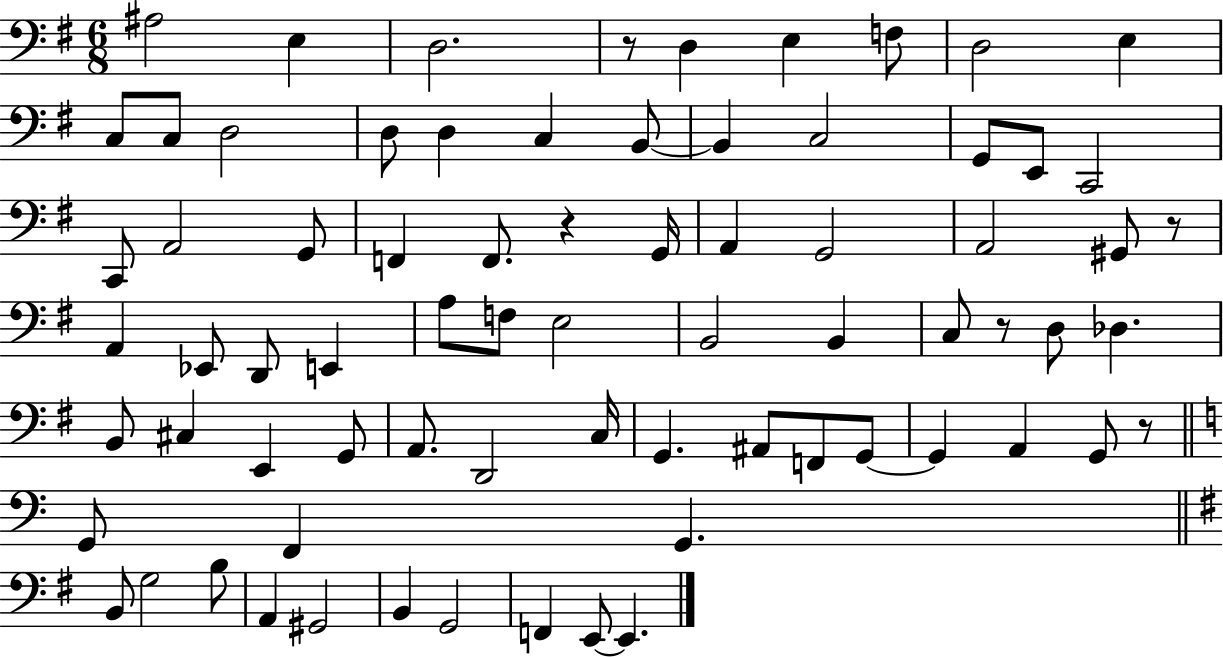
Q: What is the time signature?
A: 6/8